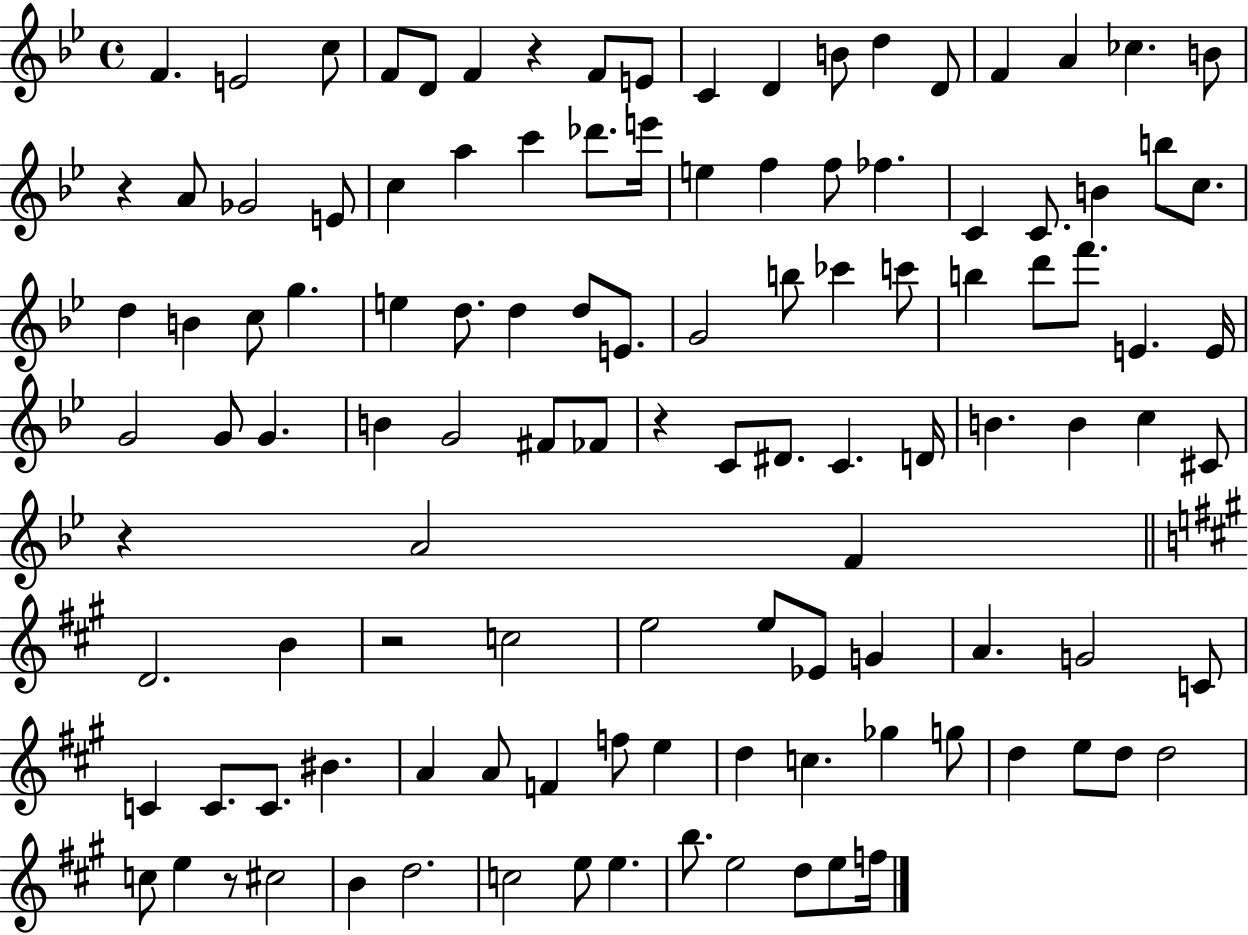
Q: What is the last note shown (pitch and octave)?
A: F5